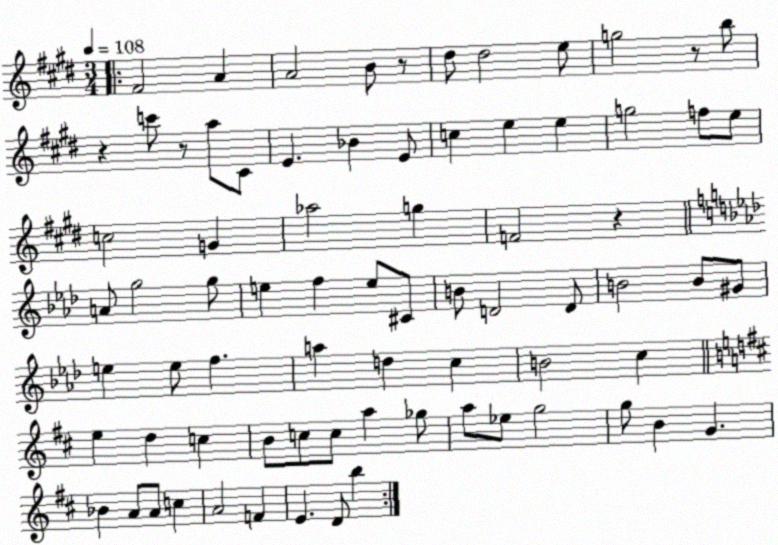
X:1
T:
M:3/4
L:1/8
Q:1/4=108
K:E
|: F4 A2 | A4 B z | d d4 e | =g4 z b |
z2 =c' z a ^C | E3 _B2 E | =c2 e2 e2 | =g4 =f e |
=c4 =G2 | _a4 =g2 | =F4 z2 ||
K:Fm
=A g4 g | =e2 f2 =e ^C | =B =D4 =D | =B4 =B ^G |
=e2 =e f3 | =a2 =d2 c2 | =B4 c2 ||
K:D
e2 d2 =c2 | B =c =c a2 _g | a _e g4 | g B2 G3 |
_B2 A A =c2 | A4 =F2 | E3 D b2 :|